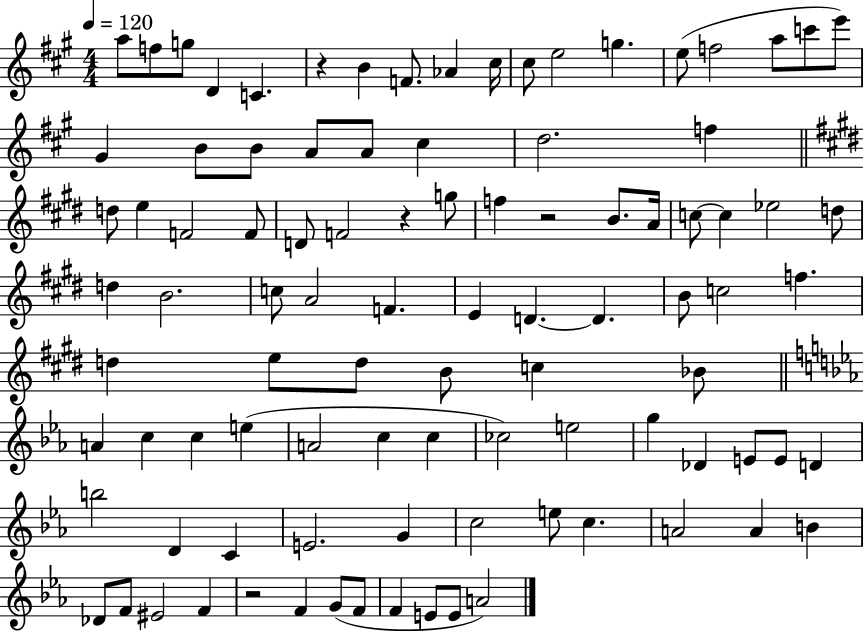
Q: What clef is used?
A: treble